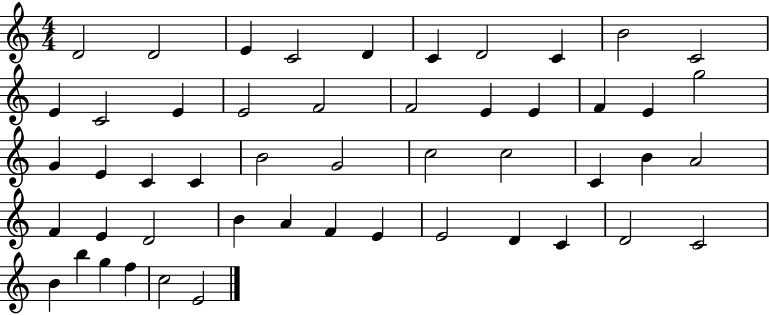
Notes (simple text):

D4/h D4/h E4/q C4/h D4/q C4/q D4/h C4/q B4/h C4/h E4/q C4/h E4/q E4/h F4/h F4/h E4/q E4/q F4/q E4/q G5/h G4/q E4/q C4/q C4/q B4/h G4/h C5/h C5/h C4/q B4/q A4/h F4/q E4/q D4/h B4/q A4/q F4/q E4/q E4/h D4/q C4/q D4/h C4/h B4/q B5/q G5/q F5/q C5/h E4/h